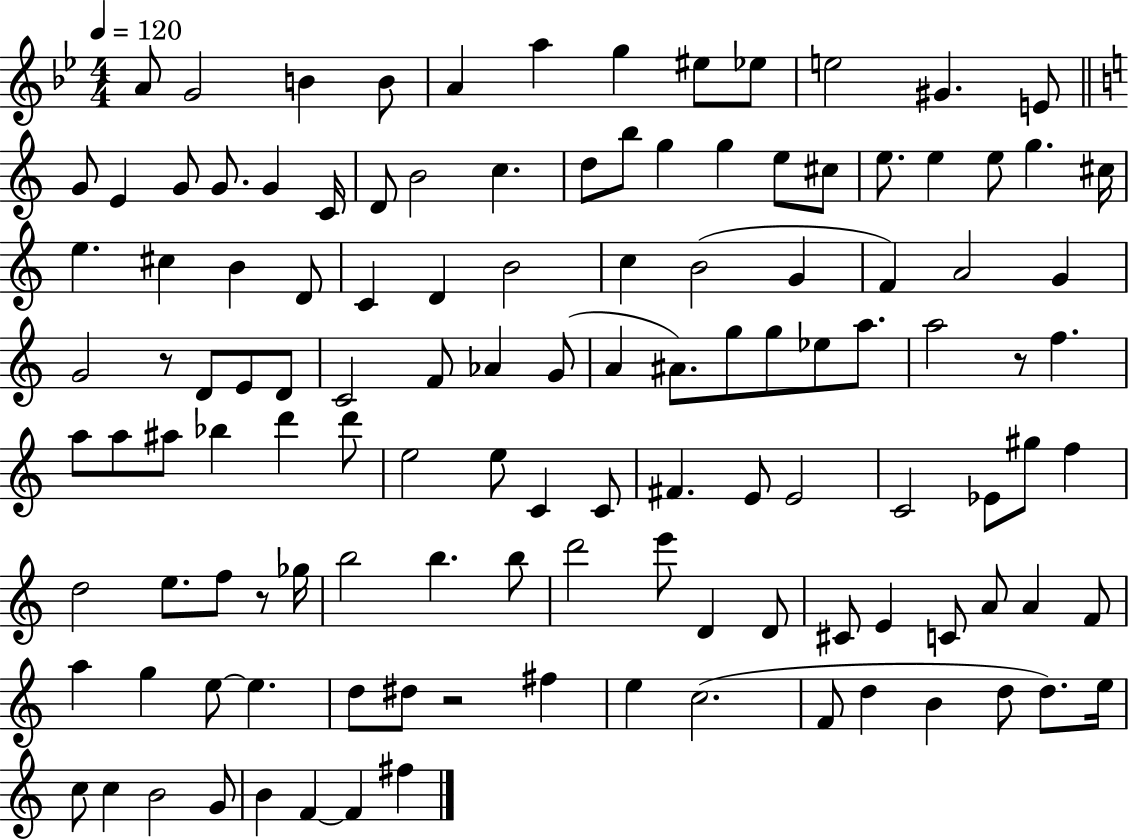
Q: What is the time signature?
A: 4/4